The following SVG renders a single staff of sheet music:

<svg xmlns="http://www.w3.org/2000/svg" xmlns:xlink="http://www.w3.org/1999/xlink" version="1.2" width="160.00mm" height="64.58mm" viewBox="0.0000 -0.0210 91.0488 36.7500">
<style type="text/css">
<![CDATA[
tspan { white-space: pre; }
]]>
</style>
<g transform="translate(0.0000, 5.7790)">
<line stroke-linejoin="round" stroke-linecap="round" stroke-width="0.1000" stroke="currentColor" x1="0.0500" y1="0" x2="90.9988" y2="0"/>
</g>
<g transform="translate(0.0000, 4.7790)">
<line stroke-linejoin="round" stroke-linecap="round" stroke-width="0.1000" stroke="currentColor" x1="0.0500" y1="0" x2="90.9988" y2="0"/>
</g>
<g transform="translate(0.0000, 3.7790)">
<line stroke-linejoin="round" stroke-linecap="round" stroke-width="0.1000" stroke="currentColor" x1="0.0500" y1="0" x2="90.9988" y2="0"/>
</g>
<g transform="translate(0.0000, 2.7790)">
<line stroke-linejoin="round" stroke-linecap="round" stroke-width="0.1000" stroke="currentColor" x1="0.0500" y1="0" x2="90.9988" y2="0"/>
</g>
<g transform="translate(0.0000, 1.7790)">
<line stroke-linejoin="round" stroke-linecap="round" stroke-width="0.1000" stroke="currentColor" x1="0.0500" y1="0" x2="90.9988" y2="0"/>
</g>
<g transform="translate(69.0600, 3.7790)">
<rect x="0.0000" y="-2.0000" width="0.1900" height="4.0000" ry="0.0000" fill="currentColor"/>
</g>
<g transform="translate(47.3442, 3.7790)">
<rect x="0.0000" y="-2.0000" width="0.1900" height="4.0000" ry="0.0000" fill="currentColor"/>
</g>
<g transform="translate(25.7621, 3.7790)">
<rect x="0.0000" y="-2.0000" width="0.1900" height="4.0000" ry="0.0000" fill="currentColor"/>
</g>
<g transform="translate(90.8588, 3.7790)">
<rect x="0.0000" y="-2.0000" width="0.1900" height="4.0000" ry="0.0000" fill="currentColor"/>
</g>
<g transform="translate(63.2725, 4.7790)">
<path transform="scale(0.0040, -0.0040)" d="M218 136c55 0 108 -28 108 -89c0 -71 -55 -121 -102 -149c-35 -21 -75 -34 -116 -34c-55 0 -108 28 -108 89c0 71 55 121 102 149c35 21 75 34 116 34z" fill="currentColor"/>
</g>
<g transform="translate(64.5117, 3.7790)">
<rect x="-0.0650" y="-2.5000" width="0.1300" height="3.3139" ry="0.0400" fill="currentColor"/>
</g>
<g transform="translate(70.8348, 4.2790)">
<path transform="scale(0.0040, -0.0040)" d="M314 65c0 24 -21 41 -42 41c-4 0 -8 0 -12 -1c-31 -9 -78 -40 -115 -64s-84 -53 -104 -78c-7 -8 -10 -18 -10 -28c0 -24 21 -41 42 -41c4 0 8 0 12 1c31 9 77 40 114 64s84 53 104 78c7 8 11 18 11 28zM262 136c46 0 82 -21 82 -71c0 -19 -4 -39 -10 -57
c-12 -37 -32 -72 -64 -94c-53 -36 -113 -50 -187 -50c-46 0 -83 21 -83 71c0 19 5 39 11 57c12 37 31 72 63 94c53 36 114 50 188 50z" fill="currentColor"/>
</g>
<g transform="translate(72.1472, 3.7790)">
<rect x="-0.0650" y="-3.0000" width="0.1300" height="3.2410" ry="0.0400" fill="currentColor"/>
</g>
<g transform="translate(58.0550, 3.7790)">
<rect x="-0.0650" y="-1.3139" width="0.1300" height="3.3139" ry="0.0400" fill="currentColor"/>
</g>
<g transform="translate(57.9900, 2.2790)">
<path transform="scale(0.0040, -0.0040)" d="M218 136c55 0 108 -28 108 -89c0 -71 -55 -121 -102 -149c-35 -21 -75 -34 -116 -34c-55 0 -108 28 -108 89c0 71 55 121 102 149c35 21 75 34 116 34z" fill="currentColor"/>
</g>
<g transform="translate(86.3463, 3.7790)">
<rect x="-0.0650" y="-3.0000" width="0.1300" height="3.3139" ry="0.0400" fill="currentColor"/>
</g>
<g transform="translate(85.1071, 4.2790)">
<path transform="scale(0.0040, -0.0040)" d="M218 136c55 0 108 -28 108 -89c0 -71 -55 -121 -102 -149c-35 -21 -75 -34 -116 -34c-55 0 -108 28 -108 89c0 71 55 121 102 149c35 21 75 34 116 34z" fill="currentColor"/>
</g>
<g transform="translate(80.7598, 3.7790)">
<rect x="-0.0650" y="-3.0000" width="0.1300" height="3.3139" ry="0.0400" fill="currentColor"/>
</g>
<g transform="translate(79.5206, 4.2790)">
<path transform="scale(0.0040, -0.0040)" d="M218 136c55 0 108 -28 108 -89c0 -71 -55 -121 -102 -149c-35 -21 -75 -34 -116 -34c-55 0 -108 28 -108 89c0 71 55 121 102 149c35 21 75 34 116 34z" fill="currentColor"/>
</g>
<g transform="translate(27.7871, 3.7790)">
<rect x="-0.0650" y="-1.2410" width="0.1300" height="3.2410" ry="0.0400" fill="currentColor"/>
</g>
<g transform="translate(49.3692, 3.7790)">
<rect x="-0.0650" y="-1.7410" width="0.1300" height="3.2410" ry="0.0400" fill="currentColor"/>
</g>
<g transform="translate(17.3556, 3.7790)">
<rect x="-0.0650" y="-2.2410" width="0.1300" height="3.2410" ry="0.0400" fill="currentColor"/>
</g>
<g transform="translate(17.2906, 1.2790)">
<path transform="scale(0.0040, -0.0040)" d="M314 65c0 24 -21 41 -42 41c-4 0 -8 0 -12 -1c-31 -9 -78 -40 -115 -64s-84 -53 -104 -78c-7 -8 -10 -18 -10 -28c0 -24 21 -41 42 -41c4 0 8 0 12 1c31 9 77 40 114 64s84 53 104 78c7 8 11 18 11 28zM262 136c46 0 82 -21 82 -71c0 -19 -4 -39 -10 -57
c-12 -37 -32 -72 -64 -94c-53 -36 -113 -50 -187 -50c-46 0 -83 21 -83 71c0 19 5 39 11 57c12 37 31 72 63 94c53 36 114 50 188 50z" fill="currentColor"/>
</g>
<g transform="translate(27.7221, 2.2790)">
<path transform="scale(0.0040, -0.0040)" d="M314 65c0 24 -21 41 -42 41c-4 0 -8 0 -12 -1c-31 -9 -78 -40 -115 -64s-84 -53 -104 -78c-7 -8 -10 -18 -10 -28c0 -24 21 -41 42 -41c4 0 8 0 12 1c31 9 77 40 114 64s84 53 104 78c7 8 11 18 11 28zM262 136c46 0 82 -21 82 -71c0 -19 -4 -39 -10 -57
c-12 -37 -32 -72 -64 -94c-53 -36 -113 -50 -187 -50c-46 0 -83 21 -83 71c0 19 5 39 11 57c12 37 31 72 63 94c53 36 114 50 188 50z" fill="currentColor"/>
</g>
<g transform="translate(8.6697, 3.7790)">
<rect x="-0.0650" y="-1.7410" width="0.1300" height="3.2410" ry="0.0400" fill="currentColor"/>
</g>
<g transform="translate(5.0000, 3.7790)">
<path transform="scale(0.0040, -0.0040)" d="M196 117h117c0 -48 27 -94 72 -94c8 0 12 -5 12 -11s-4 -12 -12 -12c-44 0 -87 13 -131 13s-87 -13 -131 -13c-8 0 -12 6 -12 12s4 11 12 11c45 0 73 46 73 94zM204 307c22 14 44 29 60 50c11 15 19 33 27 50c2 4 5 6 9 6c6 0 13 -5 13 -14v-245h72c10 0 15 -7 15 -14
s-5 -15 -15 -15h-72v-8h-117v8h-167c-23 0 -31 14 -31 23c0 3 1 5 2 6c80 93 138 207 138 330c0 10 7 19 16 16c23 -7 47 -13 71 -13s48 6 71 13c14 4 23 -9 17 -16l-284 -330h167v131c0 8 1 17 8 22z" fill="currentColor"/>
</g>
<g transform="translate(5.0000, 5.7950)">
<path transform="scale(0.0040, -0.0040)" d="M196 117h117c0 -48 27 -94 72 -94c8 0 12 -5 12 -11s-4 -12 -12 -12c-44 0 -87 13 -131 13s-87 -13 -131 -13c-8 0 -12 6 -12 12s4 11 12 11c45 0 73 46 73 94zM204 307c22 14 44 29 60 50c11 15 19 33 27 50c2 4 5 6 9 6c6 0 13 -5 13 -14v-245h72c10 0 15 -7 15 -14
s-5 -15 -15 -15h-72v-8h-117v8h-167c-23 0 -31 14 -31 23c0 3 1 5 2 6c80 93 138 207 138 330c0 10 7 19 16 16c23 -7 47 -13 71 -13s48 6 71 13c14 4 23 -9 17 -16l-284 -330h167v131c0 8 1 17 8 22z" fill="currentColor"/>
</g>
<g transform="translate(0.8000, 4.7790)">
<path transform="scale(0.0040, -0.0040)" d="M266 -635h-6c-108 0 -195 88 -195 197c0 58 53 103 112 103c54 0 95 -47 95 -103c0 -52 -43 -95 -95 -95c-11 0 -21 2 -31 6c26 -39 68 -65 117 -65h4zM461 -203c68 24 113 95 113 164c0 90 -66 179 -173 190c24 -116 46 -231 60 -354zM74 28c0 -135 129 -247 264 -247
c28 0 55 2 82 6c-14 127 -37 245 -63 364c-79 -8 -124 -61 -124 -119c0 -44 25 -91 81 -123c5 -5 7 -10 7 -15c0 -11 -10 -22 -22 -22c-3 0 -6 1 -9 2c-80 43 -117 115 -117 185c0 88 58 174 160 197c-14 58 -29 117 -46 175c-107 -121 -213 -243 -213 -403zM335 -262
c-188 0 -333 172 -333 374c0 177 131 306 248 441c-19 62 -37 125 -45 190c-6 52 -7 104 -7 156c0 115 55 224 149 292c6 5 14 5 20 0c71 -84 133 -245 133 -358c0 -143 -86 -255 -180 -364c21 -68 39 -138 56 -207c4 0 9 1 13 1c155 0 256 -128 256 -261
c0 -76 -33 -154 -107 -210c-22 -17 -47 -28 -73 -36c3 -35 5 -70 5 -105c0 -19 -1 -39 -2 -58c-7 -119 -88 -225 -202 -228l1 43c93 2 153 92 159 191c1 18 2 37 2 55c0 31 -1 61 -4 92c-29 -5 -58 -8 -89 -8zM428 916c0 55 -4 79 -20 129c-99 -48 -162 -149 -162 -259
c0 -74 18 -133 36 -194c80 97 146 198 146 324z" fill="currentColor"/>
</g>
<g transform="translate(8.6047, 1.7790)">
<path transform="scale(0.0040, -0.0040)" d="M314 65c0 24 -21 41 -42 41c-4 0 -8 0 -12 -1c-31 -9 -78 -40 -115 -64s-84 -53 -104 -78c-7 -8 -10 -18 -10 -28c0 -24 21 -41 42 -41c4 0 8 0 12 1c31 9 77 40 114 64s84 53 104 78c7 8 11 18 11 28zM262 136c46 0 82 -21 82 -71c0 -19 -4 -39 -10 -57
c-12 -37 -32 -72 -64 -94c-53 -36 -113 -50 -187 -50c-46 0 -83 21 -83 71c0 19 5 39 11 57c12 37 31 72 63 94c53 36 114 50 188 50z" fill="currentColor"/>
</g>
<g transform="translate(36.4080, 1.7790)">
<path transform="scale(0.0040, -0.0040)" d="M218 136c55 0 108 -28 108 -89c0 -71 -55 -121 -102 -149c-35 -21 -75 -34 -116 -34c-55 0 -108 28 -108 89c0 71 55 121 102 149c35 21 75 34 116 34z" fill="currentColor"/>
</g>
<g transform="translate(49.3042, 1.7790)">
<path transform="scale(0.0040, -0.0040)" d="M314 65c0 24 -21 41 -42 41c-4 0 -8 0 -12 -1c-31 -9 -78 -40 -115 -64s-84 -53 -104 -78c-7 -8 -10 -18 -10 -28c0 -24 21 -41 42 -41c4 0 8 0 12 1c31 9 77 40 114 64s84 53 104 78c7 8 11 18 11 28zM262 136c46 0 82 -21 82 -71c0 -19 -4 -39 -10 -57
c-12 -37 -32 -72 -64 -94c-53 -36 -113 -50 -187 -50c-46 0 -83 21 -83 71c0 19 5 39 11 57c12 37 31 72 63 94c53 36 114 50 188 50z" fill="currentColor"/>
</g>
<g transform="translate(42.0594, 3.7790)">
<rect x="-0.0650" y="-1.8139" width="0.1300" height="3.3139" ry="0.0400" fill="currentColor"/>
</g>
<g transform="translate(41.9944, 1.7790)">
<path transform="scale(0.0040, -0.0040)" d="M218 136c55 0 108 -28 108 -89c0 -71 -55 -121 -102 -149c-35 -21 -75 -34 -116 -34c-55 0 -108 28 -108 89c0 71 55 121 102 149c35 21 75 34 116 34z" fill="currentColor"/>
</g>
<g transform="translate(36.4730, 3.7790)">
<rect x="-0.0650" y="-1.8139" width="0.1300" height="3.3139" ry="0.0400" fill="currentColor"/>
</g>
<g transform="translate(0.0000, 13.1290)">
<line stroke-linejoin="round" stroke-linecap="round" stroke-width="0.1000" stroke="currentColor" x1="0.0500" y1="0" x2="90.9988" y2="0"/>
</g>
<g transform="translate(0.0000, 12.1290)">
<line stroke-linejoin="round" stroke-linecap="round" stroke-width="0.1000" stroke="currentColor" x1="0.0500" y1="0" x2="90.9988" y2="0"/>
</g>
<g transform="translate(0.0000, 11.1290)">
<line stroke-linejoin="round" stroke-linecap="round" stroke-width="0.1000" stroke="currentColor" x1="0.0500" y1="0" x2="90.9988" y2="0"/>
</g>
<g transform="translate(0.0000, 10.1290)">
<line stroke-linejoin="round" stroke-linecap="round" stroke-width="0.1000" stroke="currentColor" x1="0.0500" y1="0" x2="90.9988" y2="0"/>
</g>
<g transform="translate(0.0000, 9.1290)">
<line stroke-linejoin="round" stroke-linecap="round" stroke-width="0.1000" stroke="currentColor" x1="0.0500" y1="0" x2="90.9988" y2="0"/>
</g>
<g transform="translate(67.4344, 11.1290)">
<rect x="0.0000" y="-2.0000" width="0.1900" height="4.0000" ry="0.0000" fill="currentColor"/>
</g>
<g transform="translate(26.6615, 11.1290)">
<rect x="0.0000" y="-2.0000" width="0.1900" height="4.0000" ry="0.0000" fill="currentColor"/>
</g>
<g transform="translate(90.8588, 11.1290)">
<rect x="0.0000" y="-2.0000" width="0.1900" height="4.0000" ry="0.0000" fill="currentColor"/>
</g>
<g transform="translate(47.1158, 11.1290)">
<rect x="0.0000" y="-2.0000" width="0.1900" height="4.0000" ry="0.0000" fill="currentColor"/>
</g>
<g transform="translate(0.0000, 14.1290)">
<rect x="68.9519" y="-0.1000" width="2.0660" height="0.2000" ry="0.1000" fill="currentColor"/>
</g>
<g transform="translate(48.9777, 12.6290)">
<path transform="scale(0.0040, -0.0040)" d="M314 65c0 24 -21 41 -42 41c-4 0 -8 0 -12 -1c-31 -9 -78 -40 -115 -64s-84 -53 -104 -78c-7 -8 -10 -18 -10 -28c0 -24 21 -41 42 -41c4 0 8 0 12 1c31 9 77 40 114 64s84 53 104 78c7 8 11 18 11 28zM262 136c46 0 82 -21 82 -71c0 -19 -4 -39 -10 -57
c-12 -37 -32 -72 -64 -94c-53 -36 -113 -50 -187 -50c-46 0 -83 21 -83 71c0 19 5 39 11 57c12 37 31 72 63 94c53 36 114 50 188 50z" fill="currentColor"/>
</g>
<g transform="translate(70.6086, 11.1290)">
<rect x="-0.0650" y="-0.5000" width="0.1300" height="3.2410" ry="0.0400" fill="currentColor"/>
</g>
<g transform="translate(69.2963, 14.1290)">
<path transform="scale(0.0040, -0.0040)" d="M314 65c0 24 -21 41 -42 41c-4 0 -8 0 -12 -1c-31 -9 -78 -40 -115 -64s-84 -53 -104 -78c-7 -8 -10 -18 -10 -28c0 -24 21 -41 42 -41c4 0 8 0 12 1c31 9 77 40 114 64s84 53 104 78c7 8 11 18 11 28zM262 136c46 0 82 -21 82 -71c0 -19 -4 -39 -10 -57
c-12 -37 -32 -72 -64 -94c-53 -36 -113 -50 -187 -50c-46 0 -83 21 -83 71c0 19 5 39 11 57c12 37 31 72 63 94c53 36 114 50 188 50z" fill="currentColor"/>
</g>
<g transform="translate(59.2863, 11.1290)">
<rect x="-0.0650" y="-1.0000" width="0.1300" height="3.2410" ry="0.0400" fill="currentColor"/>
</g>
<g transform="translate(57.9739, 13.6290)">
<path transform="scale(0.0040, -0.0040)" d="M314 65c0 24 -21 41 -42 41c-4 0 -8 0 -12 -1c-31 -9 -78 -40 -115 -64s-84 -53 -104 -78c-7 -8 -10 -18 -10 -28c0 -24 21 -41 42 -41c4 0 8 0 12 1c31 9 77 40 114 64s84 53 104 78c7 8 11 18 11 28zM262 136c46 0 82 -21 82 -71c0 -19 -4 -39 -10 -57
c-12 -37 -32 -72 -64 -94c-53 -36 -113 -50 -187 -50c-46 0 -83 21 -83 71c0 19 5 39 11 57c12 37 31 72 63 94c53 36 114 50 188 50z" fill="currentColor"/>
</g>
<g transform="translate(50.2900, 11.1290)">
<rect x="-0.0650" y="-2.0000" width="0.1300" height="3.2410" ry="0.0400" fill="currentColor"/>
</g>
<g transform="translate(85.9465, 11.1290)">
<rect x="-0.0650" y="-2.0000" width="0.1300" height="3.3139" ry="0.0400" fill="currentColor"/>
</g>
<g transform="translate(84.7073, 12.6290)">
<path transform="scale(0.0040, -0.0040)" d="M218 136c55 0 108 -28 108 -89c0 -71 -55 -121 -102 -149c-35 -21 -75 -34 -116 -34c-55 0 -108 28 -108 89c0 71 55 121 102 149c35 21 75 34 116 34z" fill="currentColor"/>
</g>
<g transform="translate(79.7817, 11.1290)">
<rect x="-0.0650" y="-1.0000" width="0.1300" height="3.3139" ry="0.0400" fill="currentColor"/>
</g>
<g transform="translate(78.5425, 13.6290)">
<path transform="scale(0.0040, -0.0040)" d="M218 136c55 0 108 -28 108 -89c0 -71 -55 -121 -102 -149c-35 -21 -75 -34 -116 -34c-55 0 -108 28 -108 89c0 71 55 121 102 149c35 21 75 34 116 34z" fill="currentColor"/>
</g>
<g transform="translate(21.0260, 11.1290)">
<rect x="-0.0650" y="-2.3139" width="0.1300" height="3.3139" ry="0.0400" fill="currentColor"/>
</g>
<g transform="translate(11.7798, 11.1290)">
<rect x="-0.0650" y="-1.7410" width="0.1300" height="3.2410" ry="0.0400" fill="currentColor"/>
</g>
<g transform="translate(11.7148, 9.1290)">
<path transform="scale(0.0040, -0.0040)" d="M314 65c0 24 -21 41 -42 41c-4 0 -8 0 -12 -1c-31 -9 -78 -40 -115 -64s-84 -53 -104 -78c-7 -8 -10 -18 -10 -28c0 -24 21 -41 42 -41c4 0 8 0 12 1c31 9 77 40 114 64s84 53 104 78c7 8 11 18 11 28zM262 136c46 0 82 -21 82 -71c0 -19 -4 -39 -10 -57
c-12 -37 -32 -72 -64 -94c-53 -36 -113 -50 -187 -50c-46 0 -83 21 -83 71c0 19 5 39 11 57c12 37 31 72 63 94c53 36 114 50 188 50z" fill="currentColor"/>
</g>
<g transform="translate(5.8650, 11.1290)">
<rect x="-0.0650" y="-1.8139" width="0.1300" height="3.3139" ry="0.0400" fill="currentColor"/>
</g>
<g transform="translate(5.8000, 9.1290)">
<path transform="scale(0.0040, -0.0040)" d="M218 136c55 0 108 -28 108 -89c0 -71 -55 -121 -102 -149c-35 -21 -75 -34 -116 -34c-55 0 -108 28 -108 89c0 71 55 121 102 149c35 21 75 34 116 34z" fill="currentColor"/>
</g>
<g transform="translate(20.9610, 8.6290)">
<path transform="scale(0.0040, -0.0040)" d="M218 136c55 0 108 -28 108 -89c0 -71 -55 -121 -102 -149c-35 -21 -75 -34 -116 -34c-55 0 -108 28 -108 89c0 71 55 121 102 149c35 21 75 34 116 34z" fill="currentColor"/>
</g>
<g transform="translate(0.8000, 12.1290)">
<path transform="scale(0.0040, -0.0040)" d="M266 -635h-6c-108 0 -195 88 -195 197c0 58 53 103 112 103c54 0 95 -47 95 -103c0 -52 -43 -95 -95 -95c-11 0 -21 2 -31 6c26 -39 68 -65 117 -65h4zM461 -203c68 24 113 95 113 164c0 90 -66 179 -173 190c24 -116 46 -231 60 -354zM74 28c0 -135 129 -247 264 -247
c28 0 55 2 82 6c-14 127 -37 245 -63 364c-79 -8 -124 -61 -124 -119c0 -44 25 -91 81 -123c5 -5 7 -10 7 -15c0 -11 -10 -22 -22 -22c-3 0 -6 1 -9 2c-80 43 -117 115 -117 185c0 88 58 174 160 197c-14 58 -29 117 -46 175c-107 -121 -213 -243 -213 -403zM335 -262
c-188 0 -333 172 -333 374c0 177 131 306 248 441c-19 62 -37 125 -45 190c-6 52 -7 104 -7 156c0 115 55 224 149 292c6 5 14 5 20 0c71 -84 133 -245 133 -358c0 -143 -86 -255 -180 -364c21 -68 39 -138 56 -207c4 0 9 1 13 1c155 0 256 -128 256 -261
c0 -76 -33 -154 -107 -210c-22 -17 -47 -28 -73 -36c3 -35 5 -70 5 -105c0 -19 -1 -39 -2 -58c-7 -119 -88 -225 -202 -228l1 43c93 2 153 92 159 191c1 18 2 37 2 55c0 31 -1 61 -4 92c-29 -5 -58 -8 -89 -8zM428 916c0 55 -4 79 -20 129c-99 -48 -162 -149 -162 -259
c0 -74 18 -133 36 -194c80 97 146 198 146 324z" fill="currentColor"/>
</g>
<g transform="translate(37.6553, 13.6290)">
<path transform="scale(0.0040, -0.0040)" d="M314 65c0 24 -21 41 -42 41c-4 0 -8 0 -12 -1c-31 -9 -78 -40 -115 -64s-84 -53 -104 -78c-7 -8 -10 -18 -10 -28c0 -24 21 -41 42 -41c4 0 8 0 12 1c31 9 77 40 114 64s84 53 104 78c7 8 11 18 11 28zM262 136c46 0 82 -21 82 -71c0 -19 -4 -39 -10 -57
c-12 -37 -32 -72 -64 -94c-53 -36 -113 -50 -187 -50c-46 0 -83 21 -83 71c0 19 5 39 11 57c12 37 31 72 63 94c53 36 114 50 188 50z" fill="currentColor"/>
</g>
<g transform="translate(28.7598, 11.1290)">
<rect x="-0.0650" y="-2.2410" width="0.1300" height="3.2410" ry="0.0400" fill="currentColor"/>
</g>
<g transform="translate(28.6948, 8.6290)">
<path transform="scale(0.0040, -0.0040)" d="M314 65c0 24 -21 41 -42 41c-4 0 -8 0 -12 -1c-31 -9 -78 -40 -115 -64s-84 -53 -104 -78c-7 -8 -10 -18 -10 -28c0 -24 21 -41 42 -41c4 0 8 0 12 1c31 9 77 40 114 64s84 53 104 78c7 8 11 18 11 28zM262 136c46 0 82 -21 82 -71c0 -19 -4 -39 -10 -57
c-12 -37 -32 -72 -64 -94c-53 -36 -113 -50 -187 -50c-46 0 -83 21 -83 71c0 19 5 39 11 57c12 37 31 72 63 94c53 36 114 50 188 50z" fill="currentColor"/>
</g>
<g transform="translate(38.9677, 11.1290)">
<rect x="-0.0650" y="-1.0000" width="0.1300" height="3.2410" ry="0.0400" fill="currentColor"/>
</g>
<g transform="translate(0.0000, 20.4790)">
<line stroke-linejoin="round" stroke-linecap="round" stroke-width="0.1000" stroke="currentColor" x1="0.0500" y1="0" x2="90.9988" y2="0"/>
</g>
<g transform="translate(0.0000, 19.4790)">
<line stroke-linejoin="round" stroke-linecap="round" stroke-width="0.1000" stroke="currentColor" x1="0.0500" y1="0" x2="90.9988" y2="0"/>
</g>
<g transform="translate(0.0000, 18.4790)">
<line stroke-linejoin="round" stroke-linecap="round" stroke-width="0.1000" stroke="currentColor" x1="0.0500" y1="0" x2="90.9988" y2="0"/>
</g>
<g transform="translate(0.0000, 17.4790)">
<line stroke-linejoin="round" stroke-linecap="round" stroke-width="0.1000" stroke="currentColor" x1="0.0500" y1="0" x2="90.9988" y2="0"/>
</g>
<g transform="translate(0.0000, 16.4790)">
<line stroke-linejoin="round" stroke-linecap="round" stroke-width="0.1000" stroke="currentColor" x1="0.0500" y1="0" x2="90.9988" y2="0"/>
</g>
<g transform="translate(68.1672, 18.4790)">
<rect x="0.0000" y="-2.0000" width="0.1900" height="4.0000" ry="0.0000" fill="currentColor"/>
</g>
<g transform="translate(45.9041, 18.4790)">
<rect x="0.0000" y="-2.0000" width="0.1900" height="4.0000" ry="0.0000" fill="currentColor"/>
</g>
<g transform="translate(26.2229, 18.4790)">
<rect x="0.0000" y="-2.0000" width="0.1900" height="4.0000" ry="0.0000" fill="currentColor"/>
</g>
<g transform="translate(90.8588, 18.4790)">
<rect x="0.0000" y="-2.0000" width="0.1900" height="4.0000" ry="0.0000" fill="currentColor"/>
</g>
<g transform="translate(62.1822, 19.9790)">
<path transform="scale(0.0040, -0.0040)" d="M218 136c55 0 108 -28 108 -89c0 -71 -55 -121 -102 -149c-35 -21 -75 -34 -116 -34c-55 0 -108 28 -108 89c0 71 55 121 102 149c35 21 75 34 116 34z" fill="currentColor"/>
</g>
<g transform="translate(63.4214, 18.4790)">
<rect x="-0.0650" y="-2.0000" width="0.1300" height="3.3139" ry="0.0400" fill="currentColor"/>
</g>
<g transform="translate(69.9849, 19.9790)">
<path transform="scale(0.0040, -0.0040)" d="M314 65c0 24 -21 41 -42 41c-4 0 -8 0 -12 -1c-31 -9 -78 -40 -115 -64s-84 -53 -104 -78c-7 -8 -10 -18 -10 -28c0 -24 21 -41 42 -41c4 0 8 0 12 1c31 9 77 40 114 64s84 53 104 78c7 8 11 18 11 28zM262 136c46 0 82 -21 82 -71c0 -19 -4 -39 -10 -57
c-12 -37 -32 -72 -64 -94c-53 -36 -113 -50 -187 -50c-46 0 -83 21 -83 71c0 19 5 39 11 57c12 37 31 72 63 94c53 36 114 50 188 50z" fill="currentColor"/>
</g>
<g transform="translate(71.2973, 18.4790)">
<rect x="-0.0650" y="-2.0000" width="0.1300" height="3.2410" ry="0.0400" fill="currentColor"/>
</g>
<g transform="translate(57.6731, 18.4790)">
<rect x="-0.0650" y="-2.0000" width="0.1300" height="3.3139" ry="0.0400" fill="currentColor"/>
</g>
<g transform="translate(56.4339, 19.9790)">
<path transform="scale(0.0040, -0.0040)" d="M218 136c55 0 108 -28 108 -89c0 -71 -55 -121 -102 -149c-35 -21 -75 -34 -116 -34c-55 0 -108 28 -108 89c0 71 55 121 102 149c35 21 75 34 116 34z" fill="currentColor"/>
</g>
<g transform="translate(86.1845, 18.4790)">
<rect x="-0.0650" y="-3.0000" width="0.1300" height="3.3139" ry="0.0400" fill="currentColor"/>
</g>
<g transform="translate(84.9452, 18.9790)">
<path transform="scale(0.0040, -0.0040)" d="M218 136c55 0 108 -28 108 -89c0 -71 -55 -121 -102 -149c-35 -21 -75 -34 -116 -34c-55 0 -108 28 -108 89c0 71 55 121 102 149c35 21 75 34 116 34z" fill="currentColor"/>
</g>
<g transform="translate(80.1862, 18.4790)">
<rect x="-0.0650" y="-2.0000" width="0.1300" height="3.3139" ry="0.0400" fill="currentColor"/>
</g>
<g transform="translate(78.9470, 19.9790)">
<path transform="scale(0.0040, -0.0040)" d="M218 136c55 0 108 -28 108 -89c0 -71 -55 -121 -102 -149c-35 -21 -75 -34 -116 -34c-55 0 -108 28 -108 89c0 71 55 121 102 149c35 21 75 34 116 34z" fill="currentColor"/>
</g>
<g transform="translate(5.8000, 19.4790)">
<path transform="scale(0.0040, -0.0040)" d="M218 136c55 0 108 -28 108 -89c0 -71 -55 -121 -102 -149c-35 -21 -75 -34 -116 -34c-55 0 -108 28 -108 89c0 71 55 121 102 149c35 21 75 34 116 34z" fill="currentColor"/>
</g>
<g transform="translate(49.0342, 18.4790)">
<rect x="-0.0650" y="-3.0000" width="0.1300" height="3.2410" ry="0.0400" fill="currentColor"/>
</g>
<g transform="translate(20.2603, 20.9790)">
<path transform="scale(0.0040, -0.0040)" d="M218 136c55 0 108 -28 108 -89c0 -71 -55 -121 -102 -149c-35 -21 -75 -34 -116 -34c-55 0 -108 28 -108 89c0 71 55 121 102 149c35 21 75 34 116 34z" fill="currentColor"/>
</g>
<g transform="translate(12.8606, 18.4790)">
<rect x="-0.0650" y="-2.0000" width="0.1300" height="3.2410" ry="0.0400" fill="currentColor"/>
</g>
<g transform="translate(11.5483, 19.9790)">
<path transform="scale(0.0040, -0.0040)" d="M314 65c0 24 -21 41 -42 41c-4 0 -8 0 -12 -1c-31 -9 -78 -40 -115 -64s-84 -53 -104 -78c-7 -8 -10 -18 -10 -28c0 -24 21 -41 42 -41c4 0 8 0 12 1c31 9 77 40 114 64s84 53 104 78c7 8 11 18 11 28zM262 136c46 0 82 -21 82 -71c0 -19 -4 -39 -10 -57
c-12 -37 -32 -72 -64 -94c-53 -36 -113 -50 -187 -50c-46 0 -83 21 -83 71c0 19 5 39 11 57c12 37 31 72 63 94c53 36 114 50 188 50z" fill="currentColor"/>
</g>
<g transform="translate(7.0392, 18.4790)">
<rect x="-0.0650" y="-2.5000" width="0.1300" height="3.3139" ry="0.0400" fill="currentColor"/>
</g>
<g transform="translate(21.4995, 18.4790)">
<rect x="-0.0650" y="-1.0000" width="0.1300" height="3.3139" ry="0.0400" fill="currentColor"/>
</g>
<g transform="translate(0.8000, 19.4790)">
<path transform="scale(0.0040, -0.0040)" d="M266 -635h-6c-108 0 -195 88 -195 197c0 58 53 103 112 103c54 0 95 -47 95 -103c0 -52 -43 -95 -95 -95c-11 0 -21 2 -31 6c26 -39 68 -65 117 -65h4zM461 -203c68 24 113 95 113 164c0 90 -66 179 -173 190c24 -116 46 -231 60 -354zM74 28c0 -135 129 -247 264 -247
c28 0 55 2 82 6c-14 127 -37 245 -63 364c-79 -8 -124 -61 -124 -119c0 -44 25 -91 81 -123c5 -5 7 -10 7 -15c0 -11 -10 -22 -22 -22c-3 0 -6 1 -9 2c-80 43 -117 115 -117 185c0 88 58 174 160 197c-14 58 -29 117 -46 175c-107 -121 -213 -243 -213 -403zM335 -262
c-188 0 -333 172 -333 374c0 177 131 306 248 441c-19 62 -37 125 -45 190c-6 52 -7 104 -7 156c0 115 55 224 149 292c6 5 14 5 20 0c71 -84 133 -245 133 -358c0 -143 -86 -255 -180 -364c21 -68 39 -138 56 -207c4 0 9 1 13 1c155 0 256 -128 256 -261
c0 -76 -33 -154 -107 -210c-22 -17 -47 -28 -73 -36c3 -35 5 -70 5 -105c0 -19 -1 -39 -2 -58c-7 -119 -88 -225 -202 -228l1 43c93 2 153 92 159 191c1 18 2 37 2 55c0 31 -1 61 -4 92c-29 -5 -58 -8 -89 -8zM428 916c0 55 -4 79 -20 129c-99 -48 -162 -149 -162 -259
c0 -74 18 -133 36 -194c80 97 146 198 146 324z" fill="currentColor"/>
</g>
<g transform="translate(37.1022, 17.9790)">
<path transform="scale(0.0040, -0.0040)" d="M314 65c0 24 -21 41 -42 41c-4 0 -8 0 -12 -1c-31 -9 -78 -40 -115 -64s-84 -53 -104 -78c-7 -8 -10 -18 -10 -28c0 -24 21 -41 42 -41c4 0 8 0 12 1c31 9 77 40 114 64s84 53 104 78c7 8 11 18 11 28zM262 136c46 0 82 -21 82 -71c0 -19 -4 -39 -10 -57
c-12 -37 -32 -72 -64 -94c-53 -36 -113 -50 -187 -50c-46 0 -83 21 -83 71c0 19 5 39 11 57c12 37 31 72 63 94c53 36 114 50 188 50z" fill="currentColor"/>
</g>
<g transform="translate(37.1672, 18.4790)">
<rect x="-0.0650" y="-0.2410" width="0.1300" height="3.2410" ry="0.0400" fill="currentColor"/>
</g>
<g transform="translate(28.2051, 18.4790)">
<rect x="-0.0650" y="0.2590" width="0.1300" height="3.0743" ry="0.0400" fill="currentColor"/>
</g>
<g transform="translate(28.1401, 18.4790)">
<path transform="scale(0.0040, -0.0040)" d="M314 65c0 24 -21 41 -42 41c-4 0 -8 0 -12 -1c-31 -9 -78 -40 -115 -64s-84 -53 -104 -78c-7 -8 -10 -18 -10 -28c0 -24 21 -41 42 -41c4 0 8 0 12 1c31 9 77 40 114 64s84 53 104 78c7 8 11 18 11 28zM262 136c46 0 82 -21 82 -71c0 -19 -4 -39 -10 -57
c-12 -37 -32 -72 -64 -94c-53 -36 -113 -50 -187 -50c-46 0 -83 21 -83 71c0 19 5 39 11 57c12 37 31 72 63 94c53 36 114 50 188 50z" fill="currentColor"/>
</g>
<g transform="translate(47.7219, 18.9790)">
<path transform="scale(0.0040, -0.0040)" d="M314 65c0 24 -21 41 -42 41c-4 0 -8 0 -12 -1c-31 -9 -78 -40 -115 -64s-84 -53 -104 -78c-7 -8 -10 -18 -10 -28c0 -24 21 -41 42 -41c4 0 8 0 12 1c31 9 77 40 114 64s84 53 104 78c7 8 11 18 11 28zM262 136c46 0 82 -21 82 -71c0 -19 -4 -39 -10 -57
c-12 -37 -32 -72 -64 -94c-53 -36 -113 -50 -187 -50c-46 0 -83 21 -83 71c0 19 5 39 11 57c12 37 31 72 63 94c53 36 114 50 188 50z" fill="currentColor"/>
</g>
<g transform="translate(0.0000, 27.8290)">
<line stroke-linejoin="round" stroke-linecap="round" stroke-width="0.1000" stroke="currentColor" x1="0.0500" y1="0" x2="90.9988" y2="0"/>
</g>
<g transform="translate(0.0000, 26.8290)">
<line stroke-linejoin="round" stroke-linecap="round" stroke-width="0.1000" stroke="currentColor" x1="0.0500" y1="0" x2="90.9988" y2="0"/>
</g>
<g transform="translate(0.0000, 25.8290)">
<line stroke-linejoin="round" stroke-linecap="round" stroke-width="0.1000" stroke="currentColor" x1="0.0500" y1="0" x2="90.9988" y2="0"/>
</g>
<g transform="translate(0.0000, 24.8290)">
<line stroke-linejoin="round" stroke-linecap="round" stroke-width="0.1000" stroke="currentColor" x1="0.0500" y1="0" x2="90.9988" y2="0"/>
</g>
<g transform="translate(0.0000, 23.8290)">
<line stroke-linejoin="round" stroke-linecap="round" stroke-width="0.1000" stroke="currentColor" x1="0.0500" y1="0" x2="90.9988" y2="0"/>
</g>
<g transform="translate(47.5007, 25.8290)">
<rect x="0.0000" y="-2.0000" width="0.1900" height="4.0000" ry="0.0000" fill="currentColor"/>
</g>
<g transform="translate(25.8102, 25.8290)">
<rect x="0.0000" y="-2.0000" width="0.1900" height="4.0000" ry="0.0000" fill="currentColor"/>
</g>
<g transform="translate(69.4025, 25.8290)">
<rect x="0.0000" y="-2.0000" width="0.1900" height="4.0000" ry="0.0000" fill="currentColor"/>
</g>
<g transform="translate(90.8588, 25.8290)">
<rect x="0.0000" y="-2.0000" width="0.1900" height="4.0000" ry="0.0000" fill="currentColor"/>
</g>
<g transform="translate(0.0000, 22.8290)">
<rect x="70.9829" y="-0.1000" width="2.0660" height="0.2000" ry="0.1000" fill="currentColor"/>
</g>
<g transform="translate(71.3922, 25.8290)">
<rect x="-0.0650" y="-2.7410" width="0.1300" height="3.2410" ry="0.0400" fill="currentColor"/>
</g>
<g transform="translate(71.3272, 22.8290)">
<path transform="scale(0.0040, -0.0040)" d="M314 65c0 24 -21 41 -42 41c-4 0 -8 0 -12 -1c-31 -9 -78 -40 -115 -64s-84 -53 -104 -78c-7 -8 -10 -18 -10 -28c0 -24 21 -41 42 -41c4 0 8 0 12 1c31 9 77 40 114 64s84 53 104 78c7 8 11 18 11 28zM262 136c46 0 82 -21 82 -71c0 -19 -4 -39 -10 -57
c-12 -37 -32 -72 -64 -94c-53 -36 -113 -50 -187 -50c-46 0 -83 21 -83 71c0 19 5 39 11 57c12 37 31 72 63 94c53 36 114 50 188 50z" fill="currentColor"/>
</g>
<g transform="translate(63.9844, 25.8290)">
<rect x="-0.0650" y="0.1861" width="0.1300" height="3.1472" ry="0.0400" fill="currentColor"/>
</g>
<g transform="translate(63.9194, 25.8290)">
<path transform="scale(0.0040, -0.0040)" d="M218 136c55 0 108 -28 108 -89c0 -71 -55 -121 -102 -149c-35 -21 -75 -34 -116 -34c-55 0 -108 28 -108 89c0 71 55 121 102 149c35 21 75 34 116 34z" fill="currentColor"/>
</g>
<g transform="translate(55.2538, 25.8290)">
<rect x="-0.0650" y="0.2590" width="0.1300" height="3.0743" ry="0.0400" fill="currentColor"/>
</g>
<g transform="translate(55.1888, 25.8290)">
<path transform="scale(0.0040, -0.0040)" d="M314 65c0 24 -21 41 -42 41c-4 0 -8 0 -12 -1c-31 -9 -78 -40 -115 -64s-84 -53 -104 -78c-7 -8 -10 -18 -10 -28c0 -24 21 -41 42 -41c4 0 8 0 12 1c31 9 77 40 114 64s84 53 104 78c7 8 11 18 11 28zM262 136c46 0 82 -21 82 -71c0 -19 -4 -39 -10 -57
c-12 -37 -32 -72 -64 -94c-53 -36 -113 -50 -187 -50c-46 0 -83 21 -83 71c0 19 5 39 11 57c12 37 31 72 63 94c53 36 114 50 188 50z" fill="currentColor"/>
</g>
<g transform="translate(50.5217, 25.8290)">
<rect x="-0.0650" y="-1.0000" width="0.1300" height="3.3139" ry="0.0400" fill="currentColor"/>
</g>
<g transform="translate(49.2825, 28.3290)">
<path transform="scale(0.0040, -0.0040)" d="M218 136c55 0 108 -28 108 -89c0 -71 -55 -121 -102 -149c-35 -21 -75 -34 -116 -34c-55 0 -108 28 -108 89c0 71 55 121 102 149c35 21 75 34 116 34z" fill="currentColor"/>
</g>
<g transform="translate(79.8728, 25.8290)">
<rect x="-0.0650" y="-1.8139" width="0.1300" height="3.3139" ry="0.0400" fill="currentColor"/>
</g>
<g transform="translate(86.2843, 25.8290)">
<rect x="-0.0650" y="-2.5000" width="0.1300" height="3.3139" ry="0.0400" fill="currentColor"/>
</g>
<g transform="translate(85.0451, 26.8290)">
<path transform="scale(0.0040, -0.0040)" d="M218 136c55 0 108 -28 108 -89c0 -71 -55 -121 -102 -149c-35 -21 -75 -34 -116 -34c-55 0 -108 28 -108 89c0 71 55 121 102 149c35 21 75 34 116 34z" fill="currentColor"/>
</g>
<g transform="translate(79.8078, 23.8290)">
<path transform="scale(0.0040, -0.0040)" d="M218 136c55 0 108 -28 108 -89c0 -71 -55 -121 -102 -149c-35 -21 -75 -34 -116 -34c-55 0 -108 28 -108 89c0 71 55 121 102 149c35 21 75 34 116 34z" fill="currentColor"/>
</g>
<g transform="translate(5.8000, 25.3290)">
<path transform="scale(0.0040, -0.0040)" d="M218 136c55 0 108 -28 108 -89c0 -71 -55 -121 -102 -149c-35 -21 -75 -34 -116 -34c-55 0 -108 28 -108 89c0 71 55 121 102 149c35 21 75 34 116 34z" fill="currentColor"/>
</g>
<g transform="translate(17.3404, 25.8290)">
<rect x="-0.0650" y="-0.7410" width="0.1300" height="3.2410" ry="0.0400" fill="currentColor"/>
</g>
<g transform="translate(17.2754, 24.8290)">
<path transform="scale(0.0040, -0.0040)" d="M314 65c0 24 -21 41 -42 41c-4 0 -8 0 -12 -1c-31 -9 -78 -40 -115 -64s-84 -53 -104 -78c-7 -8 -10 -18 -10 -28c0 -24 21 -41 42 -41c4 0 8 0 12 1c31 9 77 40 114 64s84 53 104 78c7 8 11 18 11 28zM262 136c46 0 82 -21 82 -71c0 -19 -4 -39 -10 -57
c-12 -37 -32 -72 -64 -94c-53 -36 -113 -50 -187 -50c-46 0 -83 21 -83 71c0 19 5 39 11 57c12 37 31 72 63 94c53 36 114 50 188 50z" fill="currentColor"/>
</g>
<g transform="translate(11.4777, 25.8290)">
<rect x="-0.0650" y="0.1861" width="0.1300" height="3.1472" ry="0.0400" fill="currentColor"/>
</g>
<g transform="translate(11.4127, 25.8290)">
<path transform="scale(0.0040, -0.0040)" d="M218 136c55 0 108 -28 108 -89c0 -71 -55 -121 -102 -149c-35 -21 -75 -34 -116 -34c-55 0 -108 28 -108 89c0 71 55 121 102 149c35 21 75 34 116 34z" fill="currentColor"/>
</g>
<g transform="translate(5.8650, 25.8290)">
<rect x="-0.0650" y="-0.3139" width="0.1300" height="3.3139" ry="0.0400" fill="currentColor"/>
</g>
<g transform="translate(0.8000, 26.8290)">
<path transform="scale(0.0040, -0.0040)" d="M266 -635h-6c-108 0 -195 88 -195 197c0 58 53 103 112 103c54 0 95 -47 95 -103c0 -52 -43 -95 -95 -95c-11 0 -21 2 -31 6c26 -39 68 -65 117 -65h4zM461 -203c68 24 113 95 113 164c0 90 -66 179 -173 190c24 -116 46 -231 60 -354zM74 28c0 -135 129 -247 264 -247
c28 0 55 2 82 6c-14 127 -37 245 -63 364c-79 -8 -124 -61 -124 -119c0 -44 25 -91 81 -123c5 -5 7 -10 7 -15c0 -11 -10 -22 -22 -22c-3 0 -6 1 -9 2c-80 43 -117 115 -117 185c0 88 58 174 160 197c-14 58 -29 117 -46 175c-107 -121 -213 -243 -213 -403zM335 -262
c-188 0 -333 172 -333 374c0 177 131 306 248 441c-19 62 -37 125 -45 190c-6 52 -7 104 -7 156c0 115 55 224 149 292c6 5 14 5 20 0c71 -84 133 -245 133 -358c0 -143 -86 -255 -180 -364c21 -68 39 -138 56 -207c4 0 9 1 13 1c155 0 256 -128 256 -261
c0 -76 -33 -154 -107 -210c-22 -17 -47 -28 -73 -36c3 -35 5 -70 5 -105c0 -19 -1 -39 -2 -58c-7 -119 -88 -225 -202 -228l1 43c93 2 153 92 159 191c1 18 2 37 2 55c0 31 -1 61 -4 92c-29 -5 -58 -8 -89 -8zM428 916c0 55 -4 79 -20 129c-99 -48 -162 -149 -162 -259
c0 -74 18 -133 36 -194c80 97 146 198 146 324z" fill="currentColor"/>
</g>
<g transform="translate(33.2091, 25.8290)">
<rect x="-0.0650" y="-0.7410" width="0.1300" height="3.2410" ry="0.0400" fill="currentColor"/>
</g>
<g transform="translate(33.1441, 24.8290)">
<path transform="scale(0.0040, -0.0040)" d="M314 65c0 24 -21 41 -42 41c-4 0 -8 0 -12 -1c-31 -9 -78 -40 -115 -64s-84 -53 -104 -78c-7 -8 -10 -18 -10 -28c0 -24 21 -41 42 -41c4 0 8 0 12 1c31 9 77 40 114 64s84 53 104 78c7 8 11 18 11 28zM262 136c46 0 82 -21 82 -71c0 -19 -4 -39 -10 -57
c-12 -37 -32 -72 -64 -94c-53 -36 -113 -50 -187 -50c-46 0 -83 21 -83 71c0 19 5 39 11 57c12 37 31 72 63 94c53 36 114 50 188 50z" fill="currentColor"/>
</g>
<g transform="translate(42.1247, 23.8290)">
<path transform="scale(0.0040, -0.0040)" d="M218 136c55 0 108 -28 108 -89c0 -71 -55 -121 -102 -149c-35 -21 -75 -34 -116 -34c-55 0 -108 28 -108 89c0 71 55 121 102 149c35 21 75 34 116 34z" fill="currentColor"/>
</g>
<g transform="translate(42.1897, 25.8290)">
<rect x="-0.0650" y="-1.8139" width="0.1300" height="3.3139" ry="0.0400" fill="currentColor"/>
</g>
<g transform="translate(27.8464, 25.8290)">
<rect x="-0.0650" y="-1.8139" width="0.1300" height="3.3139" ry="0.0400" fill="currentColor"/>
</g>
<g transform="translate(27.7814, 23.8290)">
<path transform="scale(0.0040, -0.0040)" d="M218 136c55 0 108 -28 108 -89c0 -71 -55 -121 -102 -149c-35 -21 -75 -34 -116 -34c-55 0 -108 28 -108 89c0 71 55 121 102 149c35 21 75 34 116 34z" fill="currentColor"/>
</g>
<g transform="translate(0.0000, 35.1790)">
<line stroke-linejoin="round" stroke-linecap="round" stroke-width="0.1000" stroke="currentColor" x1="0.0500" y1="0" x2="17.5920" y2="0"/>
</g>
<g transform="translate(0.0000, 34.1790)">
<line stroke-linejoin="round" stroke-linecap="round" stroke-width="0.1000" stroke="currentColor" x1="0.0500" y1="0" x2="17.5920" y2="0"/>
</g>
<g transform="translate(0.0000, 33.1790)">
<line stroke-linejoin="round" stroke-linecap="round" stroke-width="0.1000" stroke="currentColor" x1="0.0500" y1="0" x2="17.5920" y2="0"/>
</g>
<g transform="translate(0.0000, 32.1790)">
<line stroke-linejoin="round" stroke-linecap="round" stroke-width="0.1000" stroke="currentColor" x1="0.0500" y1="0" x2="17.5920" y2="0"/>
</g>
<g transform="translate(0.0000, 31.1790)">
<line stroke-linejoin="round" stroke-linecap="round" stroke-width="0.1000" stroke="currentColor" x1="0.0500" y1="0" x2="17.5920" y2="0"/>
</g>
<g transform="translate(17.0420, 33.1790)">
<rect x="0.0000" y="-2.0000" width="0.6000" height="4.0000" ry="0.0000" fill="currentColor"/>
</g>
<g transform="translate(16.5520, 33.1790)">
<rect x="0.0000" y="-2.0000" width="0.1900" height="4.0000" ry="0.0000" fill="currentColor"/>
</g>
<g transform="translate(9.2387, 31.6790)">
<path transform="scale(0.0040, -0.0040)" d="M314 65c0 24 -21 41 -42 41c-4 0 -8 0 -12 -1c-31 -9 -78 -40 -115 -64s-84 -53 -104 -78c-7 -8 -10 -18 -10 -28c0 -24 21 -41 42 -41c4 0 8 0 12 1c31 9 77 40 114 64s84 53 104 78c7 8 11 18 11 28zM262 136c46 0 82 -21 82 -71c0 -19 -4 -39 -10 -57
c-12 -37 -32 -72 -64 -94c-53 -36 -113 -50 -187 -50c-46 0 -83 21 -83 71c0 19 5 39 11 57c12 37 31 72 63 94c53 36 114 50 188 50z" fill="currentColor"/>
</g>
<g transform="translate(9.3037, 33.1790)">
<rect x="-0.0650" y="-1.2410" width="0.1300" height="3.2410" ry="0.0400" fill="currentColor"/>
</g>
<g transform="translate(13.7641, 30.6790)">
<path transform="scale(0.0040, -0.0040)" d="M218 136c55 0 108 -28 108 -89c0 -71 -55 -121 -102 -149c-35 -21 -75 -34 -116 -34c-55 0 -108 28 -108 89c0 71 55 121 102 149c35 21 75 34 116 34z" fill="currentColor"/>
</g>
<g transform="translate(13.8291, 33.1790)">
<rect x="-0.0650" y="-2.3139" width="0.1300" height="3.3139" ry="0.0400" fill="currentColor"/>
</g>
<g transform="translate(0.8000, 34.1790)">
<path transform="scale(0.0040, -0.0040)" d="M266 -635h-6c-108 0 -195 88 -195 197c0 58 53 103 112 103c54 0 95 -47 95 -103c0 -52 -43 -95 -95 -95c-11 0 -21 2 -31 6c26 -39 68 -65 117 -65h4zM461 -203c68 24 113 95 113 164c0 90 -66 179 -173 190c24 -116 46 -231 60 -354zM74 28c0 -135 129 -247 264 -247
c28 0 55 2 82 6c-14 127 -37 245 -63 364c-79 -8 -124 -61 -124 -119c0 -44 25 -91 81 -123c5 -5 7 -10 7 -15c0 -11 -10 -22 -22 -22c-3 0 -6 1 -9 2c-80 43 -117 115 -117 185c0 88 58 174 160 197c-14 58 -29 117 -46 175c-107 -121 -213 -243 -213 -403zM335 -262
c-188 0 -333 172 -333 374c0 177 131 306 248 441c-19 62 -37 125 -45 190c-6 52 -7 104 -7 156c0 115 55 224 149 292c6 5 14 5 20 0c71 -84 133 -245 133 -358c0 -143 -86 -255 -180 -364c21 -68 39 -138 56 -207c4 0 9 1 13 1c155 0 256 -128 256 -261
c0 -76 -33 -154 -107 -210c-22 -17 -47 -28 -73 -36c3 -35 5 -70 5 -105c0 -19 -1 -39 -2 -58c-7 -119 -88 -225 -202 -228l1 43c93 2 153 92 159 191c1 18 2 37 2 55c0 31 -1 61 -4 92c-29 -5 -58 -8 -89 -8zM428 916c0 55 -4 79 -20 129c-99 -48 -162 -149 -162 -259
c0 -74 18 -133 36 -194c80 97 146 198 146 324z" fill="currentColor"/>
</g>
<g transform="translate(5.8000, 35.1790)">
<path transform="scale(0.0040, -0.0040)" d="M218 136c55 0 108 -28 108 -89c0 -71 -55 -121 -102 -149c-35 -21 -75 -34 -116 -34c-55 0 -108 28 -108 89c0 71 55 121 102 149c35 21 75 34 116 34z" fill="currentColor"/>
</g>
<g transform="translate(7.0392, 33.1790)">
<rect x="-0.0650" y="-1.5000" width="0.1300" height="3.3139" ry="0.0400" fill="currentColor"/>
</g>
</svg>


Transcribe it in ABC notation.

X:1
T:
M:4/4
L:1/8
K:C
f4 g4 | e4 f2 f2 | f4 e2 G2 | A4 A2 A2 |
f2 f4 g2 | g4 D4 | F4 D4 | C4 D2 F2 |
G2 F4 D2 | B4 c4 | A4 F2 F2 | F4 F2 A2 |
c2 B2 d4 | f2 d4 f2 | D2 B4 B2 | a4 f2 G2 |
E2 e4 g2 |]